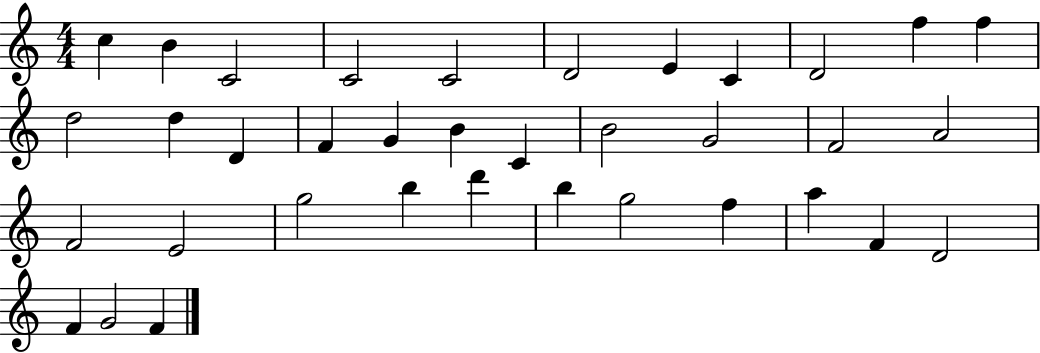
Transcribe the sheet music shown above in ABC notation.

X:1
T:
M:4/4
L:1/8
K:C
c2 B2 C4 | C4 C4 | D4 E2 C2 | D4 f2 f2 |
d4 d2 D2 | F2 G2 B2 C2 | B4 G4 | F4 A4 |
F4 E4 | g4 b2 d'2 | b2 g4 f2 | a2 F2 D4 |
F2 G4 F2 |]